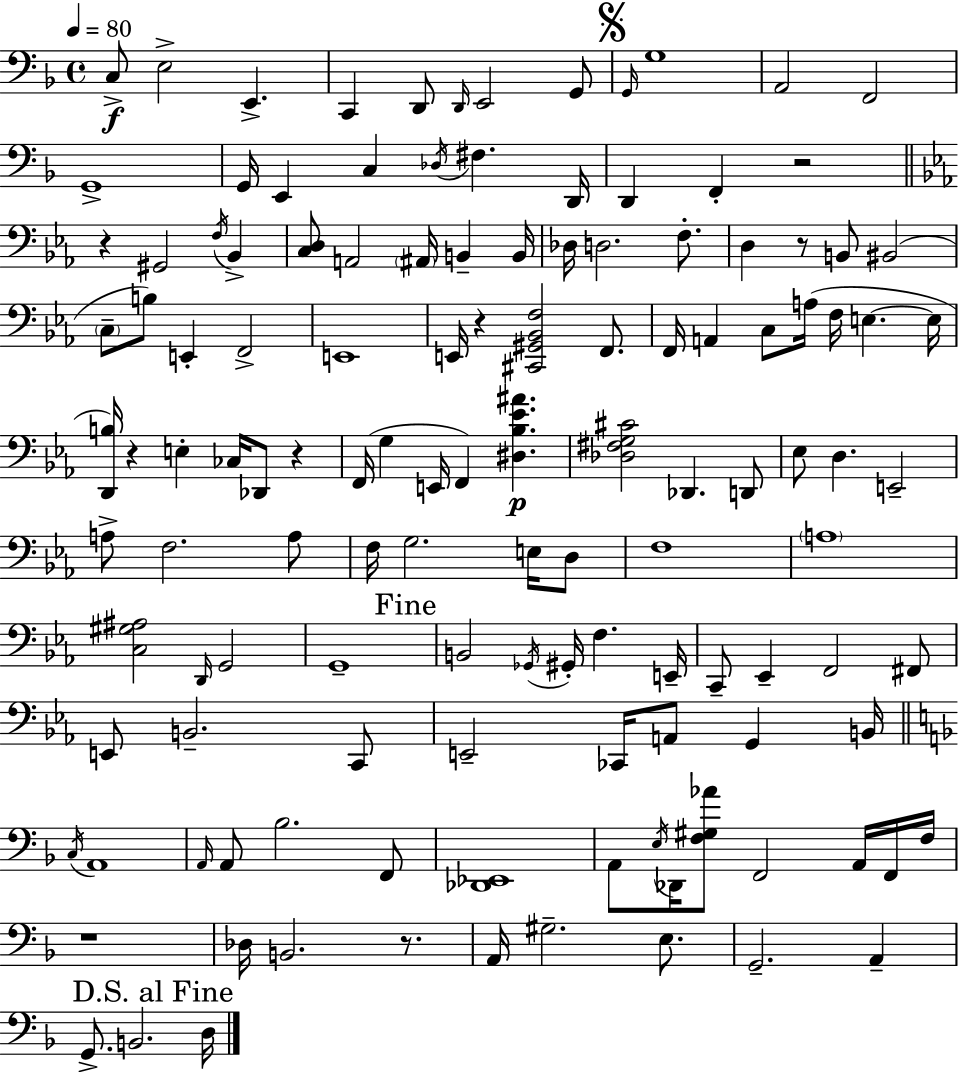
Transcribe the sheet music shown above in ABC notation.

X:1
T:
M:C
L:1/8
Q:1/4=80
K:F clef=bass
!f!!accent!C, !accent!E,4 !accent!E,,3 | C,,2 D,, {D,,/2} E,,4 G,, !segno!| {G,,/2} G,8 | A,,4 F,,4 |
!accent!G,,8 | G,,/2 E,,2 C,2 {/_D,/2} ^F,3 =D,,/2 | D,,2 .F,,2 z4 ||
K:Eb clef=bass
z2 ^G,,4 {/F,/2} !accent!B,,2 | [C,D,] =A,,4 ^A,,/2 !tenuto!=B,,2 =B,,/2 | _D,/2 =D,6 .F,3/2 | D,2 z =B,, (^B,,4 |
!tenuto!C, =B,) .=E,,2 !accent!F,,4 | =E,,8 | =E,,/2 z2 [^C,,^G,,B,,F,]4 F,,3/2 | F,,/2 =A,,2 C, (=A,/2 F,/2 =E,3- =E,/2 |
[D,,=B,]/2) z2 .=E,2 _C,/2 _D,, z2 | (F,,/2 G,2 =E,,/2 F,,2) !p![^D,B,_E^A]3 | [_D,^F,G,^C]4 _D,,3 =D,, | E, D,3 !tenuto!=E,,4 |
!accent!=A, F,6 =A, | F,/2 G,6 =E,/2 D, | F,8 | =A,8 |
[C,^G,^A,]4 {D,,/2} =G,,4 | !tenuto!G,,8 "^Fine"| =B,,4 {/_G,,/2} .^G,,/2 F,3 !tenuto!=E,,/2 | !tenuto!C,, !tenuto!E,,2 F,,4 ^F,, |
=E,, !tenuto!=B,,6 C,, | !tenuto!=E,,4 _C,,/2 =A,, G,,2 =B,,/2 ||
K:Dm clef=bass
{/C,/2} A,,8 | {A,,/2} A,, B,6 F,, | [_D,,_E,,]8 | A,, {/E,/2} _D,,/2 [F,^G,_A] F,,4 =A,,/2 F,,/2 F,/2 |
z8 | _D,/2 =B,,6 z3/2 | A,,/2 !tenuto!^G,6 E,3/2 | !tenuto!G,,6 !tenuto!A,,2 |
!accent!G,,3/2 =B,,6 D,/2 "^D.S. al Fine"|]